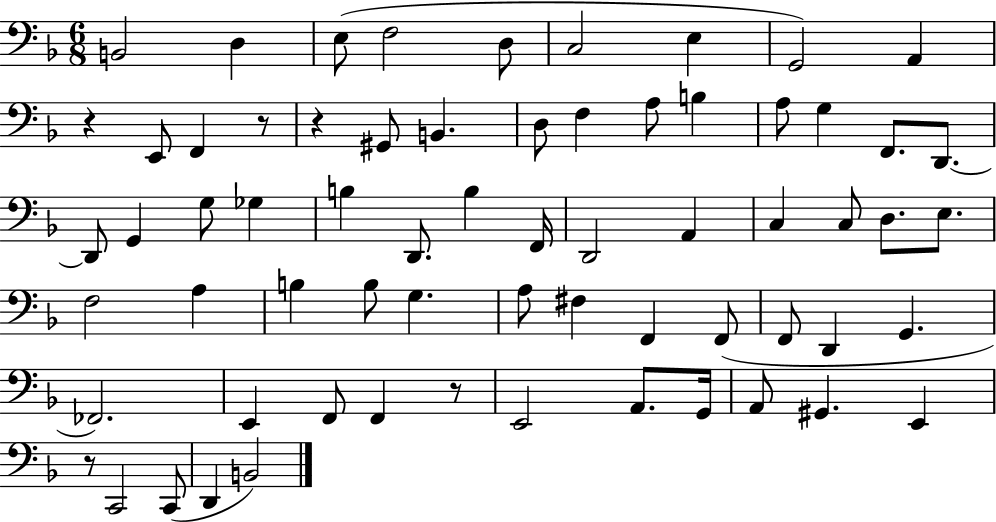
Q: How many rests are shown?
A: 5